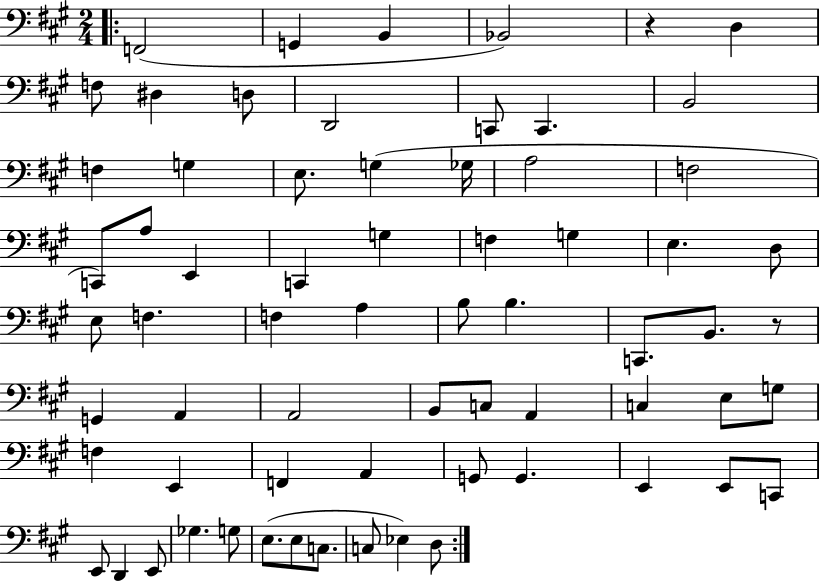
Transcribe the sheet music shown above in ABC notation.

X:1
T:
M:2/4
L:1/8
K:A clef=bass
|: (=F,,4 | =G,,2 B,,2 | _B,,4) | z2 D,2 |
=F, ^D,2 =D, | D,,4 | =C,, =C,,3 | B,,4 |
=F,2 =G,2 | E,3/2 (=G,2 _G,/2 | A,4 | =F,4 |
=C,,) A, E,,2 | =C,,2 =G,2 | =F,2 =G,2 | E,3 D, |
E, =F,3 | =F,2 A,2 | B, B,3 | =C,,3/2 B,,3/2 z |
=G,,2 A,,2 | A,,4 | B,, =C, A,,2 | =C,2 E, =G, |
=F,2 E,,2 | =F,,2 A,,2 | =G,, =G,,3 | E,,2 E,, =C,, |
E,, D,,2 E,, | _G,3 =G, | (E,3/2 E, =C,3/2 | =C, _E,2) D, :|